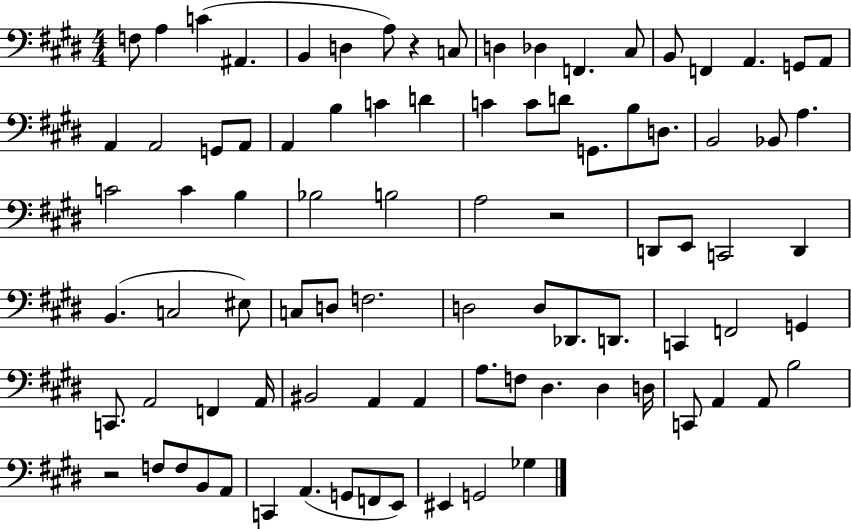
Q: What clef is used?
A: bass